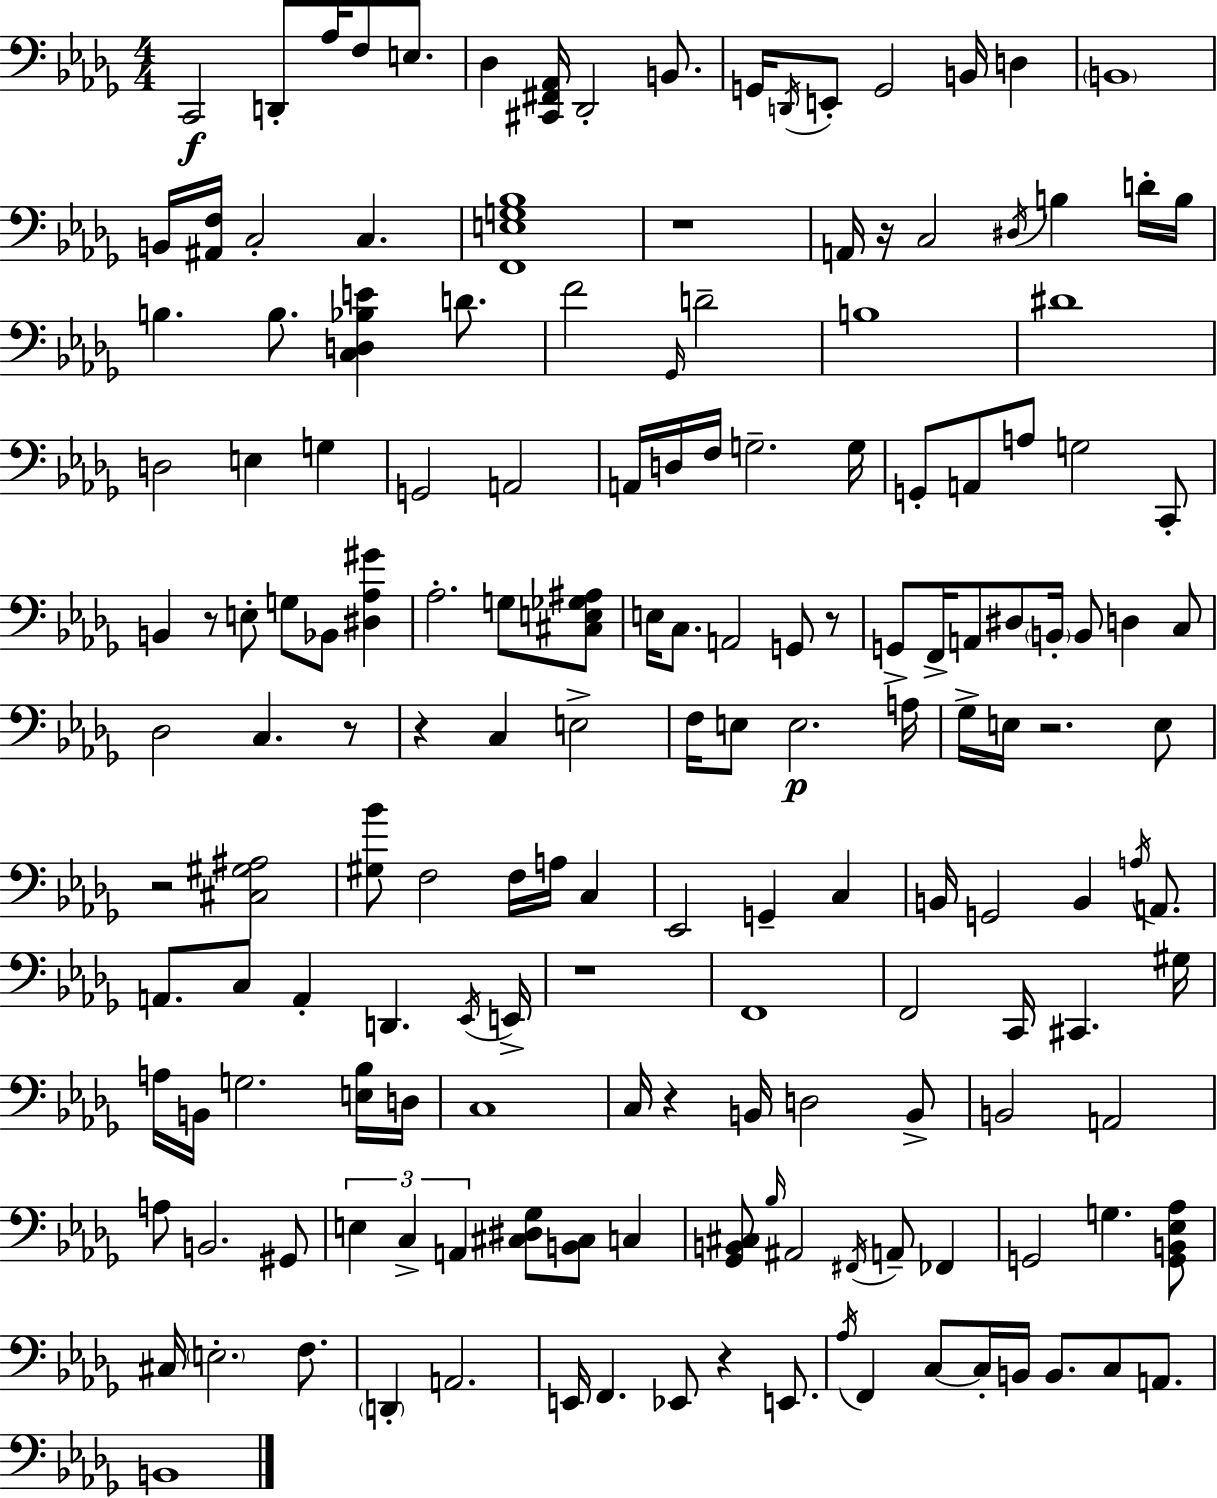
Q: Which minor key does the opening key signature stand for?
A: Bb minor